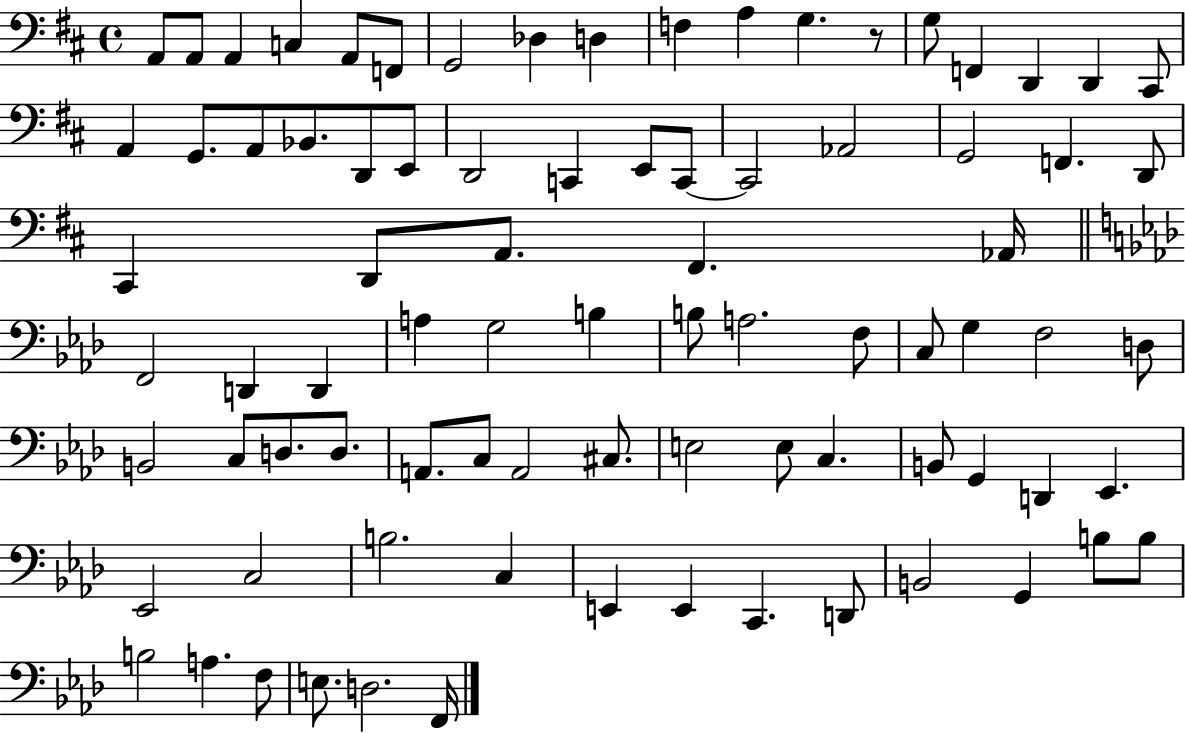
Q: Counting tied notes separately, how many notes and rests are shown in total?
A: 84